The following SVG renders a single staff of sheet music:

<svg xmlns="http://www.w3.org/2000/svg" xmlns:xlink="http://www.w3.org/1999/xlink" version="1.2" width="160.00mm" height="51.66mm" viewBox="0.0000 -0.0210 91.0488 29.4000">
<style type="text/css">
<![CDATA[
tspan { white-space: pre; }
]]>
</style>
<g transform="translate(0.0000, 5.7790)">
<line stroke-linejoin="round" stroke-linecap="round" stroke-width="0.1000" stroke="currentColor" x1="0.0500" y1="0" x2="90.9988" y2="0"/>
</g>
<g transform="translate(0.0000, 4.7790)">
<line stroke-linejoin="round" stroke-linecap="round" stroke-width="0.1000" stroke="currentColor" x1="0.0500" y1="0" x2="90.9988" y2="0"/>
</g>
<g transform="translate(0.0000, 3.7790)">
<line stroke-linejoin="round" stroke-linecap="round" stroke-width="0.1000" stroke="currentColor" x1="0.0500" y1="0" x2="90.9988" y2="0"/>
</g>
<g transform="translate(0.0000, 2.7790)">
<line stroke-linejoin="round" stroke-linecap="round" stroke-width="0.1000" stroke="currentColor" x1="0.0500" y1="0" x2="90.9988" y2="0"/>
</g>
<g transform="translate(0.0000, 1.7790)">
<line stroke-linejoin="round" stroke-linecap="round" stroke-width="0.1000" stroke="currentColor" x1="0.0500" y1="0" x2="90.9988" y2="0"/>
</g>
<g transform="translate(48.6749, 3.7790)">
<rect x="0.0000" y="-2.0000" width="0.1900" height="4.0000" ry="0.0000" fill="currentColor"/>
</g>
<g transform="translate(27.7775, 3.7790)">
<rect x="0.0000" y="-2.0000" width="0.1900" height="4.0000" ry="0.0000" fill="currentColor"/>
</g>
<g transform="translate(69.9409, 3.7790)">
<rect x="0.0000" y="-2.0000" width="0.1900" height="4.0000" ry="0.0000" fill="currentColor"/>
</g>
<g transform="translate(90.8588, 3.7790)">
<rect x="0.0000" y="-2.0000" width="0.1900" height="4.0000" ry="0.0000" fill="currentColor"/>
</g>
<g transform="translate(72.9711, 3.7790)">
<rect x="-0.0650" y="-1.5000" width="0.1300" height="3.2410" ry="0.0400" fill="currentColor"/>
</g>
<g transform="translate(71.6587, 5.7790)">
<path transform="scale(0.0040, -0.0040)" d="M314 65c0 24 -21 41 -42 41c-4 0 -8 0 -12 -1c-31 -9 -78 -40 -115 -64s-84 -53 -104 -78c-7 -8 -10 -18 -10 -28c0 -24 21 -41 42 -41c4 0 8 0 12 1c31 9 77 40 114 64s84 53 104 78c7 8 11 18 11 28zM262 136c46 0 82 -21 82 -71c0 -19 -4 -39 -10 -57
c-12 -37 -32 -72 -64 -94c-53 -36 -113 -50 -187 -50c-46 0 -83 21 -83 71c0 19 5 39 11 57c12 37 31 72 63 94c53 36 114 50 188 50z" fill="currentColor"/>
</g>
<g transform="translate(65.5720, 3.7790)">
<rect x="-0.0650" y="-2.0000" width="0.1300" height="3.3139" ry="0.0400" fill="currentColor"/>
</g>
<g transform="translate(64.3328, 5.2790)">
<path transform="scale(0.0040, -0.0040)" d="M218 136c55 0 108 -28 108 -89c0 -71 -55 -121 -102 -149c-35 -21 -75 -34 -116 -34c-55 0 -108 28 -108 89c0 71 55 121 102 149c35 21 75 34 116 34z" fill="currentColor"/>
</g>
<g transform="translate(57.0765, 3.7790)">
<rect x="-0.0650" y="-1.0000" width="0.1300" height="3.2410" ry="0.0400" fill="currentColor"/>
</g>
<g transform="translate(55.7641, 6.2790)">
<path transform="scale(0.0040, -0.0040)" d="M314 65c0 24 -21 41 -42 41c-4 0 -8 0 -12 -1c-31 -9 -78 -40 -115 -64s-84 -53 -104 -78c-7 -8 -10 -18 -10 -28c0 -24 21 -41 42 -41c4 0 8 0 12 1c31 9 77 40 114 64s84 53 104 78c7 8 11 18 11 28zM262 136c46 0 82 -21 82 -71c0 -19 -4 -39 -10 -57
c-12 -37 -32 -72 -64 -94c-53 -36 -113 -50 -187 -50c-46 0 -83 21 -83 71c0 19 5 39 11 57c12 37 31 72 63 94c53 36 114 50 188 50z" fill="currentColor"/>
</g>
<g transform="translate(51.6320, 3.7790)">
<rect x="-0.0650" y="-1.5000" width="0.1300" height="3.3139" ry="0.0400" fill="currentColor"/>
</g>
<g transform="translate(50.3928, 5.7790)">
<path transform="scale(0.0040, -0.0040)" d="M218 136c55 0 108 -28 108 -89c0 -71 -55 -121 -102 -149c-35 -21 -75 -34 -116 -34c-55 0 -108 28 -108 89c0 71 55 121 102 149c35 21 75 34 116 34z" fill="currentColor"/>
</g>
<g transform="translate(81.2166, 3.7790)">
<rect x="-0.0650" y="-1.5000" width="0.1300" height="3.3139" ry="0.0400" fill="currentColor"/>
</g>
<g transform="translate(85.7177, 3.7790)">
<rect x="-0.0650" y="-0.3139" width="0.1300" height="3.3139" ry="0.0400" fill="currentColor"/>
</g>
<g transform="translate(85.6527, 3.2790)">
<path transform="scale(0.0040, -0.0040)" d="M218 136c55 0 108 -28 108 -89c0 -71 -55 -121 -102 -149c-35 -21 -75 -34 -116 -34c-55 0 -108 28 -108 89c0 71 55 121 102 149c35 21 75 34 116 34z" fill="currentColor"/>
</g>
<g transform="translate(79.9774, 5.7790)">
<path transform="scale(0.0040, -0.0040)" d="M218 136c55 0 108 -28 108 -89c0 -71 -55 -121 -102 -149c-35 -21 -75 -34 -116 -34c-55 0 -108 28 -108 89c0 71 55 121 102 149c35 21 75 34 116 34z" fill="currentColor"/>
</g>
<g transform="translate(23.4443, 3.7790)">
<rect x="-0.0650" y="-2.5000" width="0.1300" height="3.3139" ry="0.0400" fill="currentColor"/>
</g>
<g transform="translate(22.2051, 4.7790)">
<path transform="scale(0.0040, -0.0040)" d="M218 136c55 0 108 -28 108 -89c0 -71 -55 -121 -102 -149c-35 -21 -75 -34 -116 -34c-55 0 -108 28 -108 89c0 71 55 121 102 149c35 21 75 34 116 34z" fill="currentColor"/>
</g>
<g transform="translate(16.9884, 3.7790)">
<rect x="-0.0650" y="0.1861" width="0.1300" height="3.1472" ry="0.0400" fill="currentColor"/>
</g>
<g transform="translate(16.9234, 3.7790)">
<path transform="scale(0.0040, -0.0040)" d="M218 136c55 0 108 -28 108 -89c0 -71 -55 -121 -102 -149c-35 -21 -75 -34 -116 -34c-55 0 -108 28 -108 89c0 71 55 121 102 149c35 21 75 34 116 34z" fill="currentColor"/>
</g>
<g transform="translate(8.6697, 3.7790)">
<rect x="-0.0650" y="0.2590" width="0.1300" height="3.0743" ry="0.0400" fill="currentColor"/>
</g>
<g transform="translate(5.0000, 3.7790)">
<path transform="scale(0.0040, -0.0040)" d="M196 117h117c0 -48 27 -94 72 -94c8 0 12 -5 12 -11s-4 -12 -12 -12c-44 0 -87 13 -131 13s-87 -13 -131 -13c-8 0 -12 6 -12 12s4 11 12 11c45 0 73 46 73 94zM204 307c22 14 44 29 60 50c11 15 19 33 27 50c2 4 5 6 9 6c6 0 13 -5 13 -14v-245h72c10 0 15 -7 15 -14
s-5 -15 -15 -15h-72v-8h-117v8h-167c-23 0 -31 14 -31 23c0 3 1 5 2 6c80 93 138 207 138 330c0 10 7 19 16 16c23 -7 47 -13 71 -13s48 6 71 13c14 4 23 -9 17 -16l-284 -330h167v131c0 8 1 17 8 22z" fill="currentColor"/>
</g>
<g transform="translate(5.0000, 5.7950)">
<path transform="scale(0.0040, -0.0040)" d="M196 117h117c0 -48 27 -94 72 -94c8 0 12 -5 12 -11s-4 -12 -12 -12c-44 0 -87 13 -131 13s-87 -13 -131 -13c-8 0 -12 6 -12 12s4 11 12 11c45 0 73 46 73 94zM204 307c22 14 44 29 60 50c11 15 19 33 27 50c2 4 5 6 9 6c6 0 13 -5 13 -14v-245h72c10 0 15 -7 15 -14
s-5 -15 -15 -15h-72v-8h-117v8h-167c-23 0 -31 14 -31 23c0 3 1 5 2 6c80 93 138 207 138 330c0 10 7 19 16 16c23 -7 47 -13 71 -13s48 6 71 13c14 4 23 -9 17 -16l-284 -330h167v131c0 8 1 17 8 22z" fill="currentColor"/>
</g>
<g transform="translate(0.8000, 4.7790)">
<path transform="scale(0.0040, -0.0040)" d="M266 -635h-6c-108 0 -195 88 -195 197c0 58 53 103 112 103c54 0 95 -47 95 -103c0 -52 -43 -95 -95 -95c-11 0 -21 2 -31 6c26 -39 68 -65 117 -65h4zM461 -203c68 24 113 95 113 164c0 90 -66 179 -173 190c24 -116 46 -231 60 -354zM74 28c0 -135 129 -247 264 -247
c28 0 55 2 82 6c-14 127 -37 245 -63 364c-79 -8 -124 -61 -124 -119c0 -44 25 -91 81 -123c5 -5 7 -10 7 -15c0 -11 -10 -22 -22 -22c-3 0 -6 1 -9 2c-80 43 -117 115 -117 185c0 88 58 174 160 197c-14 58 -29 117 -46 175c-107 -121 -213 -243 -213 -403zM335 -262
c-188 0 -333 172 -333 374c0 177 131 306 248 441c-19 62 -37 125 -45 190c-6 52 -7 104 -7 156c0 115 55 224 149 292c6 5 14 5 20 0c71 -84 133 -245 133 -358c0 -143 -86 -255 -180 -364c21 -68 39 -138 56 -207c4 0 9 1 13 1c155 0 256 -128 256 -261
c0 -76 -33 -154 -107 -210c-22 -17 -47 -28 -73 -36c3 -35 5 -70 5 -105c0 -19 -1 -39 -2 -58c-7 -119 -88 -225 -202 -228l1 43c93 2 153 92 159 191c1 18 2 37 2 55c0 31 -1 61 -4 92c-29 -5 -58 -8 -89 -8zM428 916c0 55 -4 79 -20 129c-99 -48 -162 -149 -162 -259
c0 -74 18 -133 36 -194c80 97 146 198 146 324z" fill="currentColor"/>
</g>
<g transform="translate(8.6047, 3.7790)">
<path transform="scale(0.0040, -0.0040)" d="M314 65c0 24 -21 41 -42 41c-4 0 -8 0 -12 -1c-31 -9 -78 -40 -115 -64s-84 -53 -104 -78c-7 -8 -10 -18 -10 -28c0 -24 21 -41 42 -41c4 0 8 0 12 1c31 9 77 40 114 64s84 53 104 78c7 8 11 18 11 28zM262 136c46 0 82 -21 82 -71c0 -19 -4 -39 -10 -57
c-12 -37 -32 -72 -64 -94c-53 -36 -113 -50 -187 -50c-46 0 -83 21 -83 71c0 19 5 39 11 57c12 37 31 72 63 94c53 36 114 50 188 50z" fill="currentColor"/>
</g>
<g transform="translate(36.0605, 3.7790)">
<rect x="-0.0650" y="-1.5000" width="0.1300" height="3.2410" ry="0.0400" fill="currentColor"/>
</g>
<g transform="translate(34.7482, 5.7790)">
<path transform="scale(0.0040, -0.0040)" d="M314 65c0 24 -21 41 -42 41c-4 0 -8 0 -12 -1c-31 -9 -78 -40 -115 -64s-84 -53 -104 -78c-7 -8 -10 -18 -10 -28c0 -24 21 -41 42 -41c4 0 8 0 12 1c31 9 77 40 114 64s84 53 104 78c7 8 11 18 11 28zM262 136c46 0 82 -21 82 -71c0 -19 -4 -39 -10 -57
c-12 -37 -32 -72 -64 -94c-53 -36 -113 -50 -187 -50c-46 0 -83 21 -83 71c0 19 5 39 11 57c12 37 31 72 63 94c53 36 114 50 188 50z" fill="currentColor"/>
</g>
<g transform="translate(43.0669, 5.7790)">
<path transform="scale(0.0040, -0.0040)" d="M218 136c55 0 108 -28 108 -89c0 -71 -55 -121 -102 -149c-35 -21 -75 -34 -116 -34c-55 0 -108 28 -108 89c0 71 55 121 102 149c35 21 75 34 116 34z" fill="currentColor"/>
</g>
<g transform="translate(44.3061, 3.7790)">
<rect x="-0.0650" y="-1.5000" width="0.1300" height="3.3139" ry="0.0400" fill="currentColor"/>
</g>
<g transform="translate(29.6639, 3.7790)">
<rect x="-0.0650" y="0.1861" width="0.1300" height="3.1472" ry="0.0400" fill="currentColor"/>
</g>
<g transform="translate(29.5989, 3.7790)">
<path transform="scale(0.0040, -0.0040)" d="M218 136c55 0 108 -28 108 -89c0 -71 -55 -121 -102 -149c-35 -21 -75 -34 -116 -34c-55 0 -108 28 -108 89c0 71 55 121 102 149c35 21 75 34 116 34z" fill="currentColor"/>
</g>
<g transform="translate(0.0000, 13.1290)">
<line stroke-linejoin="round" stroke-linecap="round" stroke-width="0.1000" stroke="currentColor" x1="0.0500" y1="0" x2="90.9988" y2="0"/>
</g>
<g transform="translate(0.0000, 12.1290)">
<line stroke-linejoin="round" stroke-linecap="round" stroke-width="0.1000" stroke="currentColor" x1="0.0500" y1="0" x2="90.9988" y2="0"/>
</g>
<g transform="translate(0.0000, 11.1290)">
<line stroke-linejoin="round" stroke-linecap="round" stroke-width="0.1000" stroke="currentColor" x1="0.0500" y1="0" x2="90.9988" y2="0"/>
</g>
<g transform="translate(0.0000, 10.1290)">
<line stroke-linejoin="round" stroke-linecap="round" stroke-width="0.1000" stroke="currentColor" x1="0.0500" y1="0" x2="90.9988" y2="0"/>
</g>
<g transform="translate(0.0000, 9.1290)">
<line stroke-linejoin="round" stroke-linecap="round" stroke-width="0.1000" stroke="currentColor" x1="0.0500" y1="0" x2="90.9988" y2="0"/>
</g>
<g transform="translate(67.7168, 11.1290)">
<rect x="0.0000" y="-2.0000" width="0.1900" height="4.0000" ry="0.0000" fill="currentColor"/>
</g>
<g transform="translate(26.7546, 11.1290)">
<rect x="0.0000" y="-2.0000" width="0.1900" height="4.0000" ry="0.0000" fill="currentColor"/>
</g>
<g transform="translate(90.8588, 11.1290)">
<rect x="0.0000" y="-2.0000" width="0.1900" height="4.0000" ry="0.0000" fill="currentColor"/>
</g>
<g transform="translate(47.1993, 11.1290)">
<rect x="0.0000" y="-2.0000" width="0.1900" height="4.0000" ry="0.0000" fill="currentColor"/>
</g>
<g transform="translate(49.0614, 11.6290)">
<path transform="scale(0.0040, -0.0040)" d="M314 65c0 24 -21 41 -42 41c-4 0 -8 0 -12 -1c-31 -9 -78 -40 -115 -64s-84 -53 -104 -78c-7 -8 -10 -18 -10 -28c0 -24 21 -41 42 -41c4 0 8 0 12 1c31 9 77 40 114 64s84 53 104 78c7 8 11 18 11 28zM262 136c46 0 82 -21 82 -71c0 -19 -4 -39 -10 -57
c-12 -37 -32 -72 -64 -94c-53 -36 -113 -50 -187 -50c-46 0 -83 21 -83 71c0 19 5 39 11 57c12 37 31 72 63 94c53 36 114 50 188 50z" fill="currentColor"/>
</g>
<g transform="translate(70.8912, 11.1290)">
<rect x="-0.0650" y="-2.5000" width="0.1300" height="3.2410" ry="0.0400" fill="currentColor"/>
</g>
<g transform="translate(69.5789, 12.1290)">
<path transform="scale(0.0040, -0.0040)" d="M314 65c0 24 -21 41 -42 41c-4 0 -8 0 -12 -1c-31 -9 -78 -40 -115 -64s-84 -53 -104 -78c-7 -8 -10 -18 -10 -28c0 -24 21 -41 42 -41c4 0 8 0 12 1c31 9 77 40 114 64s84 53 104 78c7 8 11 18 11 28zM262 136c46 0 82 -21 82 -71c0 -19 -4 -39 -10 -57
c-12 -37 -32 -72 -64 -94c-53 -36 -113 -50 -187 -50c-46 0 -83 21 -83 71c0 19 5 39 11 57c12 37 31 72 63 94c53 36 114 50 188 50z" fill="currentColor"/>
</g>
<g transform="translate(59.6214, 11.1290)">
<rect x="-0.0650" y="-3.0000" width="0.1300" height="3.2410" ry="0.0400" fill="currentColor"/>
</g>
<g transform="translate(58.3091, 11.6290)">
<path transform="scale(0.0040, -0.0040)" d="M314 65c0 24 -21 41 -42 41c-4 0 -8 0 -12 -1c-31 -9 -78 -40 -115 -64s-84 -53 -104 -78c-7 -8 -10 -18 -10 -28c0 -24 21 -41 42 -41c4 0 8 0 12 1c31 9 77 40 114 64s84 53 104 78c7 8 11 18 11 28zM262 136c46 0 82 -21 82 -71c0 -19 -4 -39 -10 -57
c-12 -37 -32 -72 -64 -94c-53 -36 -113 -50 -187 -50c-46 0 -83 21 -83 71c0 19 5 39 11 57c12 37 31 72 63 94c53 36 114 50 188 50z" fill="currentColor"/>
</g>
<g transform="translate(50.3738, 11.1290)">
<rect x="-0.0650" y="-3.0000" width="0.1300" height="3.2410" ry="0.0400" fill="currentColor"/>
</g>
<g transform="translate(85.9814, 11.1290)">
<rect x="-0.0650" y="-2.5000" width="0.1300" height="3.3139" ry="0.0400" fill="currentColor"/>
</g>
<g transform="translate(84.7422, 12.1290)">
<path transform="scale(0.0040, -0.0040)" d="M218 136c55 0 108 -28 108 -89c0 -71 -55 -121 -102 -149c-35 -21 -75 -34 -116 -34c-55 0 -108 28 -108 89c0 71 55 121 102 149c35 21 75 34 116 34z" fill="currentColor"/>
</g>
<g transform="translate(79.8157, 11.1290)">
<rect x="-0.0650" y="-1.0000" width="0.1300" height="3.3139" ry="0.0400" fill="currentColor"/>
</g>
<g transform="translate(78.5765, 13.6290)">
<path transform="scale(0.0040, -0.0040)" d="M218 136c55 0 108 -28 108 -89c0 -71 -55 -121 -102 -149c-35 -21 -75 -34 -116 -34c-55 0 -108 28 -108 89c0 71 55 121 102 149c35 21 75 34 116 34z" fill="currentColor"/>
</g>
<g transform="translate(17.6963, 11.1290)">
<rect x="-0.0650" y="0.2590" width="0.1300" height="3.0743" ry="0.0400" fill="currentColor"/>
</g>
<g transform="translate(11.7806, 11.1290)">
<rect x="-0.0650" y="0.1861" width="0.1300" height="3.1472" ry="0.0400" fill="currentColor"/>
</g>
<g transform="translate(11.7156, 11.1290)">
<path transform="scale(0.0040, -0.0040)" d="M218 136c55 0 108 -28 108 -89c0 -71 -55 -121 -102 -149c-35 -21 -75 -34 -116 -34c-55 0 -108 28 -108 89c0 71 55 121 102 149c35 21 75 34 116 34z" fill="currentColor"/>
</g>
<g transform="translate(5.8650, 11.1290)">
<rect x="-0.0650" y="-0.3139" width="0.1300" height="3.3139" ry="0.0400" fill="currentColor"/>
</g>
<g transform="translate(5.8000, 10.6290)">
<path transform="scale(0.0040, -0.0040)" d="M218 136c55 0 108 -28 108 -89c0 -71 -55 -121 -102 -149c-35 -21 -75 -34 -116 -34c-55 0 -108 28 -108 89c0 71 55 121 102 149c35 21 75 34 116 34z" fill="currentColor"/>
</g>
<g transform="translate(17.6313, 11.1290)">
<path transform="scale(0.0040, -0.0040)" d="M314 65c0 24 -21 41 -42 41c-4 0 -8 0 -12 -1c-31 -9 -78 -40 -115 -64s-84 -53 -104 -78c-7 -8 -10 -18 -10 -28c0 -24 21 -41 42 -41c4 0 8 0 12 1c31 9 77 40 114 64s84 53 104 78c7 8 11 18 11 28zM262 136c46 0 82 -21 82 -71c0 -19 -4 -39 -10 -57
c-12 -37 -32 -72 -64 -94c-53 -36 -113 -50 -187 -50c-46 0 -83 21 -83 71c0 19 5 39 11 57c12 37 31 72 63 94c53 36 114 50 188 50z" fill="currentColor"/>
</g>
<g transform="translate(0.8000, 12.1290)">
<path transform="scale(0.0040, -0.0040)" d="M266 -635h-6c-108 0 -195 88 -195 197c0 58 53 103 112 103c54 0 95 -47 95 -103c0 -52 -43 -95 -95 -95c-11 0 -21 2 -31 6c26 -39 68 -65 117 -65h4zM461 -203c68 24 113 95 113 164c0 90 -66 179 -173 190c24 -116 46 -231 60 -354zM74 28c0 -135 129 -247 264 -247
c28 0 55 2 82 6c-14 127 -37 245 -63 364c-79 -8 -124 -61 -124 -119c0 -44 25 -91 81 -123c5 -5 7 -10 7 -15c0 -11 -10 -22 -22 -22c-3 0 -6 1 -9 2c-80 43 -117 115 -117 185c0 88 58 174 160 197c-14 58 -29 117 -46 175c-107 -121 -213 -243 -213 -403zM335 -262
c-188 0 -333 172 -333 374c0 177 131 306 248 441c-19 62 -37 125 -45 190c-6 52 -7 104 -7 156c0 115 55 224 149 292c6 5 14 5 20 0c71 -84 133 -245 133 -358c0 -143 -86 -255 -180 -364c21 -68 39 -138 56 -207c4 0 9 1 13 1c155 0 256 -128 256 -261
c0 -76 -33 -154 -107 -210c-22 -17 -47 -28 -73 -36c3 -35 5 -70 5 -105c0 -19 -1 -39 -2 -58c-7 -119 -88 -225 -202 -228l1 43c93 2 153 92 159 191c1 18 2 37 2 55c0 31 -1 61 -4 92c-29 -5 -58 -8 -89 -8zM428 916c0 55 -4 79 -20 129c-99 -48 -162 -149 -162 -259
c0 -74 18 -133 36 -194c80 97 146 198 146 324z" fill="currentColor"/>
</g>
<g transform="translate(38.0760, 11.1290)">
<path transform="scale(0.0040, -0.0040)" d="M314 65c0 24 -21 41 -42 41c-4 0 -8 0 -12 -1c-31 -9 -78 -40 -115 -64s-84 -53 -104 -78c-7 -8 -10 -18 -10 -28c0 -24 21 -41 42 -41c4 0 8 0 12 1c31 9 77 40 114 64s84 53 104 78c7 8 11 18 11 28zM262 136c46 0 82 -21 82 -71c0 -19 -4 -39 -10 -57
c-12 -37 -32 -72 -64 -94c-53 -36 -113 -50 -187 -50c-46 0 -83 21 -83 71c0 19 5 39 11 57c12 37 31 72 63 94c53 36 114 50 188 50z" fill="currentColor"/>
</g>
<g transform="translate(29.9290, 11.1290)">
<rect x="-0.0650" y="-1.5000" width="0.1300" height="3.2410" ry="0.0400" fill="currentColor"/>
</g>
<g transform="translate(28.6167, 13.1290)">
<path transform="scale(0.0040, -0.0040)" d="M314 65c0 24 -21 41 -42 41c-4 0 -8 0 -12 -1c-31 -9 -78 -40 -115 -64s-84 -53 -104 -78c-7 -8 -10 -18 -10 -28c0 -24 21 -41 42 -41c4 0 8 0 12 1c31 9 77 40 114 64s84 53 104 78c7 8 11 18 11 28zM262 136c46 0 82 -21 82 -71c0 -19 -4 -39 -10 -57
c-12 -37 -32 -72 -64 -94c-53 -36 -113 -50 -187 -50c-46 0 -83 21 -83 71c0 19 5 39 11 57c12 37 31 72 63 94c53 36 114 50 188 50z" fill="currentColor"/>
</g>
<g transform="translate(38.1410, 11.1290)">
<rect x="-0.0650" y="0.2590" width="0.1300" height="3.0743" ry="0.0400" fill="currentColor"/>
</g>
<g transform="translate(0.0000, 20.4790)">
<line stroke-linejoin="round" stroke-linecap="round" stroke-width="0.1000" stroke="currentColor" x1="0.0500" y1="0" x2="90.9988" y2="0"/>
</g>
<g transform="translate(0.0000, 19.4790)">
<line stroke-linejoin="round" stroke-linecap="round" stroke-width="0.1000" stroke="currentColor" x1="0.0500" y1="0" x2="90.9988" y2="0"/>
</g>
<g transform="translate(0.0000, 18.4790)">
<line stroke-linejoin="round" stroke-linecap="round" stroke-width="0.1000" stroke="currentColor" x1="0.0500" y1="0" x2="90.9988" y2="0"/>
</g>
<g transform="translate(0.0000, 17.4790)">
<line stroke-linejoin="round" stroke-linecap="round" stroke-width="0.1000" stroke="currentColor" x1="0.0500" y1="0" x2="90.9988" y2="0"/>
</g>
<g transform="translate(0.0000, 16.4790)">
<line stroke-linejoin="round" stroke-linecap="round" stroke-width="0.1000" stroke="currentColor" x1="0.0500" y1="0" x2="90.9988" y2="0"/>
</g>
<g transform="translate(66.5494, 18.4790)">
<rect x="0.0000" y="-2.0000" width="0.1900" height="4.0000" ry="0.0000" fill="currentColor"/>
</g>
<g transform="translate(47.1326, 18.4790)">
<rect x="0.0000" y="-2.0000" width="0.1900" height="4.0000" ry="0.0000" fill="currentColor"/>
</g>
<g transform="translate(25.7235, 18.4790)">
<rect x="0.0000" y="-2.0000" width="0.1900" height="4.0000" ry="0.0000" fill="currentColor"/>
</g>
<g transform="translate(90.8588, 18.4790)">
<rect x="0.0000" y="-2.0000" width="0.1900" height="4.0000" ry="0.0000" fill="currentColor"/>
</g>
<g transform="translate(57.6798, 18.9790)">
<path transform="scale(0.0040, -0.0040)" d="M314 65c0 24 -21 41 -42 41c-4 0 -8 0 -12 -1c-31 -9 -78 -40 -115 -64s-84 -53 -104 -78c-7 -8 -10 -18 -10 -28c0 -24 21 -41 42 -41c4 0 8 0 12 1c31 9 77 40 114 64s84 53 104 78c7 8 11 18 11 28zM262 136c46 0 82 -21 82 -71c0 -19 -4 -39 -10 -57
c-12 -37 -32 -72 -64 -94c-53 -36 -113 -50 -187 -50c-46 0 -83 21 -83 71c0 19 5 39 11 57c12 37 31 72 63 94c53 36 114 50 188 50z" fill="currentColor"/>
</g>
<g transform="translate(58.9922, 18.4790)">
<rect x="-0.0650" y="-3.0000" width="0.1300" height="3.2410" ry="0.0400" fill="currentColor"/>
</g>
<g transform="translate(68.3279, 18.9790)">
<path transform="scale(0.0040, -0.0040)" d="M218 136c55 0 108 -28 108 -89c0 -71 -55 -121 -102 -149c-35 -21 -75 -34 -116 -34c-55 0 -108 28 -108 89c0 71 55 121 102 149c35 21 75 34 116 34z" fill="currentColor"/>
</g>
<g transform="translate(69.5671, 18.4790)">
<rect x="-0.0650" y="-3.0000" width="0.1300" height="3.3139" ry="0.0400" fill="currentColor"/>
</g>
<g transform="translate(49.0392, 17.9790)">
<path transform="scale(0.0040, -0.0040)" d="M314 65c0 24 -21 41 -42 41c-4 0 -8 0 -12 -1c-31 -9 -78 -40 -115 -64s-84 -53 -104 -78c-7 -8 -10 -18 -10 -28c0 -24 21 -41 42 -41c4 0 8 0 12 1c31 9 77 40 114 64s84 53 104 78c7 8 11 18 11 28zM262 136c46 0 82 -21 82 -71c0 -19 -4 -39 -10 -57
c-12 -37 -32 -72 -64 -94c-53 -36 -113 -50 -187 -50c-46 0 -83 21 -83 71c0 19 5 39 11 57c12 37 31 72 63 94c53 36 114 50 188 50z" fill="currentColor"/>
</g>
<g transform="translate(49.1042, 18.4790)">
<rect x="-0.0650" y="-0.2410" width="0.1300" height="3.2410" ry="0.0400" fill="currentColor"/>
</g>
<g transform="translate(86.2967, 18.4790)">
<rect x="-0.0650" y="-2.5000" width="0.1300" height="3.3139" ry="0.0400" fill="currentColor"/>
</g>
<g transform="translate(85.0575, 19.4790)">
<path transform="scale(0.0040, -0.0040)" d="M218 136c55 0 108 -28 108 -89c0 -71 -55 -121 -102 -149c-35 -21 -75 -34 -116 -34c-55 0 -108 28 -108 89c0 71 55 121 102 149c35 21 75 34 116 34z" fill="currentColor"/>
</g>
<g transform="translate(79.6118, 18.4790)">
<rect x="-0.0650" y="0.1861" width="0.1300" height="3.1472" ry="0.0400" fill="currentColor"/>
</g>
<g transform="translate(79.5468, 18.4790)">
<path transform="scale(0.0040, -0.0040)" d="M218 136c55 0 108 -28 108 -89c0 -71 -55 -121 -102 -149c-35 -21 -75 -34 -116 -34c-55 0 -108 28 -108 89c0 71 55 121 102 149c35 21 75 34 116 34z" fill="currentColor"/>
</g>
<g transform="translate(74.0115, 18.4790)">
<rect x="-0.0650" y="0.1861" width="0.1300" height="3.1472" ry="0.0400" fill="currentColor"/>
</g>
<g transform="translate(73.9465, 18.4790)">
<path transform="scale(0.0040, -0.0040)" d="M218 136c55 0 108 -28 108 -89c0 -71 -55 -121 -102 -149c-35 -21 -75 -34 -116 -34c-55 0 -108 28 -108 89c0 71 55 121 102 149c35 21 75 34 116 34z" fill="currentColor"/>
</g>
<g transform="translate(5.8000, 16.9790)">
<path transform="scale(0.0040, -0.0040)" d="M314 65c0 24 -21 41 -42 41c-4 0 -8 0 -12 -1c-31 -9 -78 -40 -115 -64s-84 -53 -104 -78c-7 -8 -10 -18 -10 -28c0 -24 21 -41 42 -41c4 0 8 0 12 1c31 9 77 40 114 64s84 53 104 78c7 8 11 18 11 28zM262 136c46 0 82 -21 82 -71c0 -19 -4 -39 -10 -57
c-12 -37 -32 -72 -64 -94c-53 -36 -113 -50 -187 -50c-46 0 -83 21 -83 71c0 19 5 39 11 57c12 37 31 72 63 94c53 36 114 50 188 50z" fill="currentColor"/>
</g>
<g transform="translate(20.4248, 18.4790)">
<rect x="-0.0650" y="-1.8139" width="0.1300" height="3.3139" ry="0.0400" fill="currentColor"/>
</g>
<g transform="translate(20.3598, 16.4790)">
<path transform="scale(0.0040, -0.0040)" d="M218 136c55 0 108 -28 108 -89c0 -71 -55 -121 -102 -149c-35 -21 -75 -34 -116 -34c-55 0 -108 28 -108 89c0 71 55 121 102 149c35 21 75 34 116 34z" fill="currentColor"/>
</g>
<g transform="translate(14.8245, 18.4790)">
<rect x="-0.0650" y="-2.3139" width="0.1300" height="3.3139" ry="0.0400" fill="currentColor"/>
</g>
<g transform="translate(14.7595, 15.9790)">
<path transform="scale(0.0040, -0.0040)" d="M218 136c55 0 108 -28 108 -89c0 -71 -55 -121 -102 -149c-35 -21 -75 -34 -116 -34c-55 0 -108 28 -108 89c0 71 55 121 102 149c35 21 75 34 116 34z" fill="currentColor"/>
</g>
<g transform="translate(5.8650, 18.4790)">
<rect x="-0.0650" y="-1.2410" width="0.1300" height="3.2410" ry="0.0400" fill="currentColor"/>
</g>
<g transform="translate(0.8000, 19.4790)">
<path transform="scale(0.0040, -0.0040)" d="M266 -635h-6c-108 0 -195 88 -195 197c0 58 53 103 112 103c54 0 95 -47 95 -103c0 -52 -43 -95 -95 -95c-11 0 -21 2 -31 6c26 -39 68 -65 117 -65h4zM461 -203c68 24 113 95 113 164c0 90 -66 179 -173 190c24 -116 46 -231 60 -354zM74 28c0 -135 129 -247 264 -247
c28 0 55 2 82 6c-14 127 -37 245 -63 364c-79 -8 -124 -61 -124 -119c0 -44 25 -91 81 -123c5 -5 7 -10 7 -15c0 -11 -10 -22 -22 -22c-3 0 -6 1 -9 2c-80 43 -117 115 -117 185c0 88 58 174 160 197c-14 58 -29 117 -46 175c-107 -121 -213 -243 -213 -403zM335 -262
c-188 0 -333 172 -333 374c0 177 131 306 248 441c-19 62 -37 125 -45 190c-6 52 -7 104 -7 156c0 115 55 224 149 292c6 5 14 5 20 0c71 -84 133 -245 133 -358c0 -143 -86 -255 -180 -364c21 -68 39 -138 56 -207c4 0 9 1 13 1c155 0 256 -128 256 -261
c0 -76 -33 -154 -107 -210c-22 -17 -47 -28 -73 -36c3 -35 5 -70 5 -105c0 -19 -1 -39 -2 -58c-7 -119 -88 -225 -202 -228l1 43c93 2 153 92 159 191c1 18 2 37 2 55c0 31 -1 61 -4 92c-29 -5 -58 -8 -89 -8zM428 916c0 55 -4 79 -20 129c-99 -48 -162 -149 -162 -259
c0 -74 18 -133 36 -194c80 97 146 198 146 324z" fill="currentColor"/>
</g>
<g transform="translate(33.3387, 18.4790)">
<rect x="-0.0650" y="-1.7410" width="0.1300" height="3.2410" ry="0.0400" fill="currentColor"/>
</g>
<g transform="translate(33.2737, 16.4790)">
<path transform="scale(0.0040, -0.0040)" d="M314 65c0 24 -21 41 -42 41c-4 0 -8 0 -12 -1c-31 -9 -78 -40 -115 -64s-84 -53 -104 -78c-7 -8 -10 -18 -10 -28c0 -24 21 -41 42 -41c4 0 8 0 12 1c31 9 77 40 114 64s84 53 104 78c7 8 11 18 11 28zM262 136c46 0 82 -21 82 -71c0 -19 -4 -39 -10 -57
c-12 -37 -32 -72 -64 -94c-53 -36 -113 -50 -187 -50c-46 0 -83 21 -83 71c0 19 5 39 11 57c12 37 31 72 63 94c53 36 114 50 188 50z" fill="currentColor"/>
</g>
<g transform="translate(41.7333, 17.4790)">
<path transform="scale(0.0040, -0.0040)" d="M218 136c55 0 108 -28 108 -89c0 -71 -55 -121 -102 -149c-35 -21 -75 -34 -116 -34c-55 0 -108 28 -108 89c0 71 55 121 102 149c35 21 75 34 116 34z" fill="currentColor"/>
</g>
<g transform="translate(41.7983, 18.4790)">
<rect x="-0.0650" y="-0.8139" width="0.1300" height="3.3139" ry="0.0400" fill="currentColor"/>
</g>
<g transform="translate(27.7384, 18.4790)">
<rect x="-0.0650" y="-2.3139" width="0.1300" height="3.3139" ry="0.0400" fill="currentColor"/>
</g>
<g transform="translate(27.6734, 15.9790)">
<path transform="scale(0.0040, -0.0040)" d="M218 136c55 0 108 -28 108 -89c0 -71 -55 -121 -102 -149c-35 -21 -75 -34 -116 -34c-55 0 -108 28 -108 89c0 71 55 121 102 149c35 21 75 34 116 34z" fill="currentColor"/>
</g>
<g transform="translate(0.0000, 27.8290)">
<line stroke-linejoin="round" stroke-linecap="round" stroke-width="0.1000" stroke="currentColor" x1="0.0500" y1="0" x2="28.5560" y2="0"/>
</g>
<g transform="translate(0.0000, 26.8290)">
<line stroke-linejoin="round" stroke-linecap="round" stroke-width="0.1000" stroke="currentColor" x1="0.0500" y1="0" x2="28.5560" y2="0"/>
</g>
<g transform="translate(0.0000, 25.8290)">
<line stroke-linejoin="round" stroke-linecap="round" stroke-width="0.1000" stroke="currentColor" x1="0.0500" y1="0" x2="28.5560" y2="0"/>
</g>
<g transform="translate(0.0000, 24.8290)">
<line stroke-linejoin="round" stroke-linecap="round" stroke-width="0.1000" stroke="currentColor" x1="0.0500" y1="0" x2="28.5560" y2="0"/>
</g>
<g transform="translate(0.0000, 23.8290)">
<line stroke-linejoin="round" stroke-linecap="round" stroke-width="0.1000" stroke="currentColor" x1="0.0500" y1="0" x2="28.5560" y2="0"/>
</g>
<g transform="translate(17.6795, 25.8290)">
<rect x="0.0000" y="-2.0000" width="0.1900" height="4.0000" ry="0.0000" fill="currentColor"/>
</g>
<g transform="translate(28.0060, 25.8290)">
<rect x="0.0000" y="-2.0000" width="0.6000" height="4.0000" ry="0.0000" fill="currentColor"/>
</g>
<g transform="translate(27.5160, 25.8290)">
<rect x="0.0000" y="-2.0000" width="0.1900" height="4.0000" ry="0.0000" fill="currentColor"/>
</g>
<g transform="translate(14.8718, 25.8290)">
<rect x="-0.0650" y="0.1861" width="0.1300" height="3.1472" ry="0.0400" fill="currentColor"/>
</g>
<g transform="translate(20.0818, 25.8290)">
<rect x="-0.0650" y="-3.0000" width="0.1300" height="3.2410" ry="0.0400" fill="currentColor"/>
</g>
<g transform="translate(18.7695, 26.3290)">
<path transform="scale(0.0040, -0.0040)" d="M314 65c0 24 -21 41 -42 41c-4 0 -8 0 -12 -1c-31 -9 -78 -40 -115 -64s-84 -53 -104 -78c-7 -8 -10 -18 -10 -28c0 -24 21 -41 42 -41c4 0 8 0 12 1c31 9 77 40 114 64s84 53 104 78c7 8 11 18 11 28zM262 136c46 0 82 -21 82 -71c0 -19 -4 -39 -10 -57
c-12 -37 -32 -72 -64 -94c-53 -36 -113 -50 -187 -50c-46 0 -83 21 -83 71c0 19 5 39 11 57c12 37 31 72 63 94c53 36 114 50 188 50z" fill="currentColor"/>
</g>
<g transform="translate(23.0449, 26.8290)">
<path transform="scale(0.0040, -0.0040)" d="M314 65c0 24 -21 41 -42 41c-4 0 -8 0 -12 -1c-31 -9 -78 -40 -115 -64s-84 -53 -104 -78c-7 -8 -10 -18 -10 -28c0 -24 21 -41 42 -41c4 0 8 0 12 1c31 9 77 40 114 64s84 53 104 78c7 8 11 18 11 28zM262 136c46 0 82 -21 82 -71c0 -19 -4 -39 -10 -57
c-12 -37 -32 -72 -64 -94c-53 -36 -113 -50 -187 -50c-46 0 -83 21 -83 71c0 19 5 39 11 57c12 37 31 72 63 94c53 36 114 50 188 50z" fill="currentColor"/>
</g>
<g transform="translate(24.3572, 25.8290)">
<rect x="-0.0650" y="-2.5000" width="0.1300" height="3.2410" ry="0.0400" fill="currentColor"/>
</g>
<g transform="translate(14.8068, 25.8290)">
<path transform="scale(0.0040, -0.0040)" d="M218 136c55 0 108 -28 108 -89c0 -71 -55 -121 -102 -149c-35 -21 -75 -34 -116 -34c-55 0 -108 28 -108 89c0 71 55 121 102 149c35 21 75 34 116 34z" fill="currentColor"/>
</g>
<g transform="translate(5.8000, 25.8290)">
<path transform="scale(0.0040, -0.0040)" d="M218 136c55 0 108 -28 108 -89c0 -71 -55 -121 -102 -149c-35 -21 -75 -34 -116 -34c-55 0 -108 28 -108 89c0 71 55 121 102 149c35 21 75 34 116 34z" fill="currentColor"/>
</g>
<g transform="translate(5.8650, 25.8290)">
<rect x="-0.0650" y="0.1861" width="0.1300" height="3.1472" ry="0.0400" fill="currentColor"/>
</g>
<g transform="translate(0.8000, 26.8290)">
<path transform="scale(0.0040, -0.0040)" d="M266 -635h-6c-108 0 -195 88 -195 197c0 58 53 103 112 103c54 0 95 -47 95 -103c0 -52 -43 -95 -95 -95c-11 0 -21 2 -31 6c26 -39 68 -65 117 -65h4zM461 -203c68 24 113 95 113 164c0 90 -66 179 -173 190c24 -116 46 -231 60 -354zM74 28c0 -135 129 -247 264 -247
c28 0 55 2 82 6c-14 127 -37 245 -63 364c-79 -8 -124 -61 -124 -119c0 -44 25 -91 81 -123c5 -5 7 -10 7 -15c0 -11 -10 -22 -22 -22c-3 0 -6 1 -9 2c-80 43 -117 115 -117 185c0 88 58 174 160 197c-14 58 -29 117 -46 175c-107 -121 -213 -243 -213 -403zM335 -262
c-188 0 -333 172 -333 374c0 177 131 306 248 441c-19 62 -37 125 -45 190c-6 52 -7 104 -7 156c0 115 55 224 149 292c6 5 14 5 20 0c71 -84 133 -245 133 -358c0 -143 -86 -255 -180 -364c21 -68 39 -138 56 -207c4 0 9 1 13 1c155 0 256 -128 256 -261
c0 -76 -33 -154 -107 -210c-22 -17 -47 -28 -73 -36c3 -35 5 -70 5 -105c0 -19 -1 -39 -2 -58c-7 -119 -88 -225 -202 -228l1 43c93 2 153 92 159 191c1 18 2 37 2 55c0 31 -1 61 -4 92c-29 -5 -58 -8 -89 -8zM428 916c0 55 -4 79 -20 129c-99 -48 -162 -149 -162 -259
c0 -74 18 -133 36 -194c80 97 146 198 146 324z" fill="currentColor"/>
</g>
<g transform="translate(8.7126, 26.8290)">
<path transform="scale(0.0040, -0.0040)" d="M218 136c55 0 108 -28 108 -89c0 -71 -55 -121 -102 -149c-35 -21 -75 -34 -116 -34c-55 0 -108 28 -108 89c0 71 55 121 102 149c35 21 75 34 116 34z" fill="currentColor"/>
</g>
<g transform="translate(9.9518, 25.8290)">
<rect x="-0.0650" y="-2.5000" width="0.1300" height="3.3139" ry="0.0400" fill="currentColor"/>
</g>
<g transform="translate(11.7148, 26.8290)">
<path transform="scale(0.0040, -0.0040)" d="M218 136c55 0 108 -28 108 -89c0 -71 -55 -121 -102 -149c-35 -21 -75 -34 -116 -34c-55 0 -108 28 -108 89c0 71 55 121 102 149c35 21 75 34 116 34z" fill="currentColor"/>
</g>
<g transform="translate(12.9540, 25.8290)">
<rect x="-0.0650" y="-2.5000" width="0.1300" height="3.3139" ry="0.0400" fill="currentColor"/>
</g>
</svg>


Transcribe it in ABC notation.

X:1
T:
M:4/4
L:1/8
K:C
B4 B2 G2 | B2 E4 E2 | E2 D4 F2 | E4 E2 c2 |
c2 B2 B4 | E4 B4 | A4 A4 | G4 D2 G2 |
e4 g2 f2 | g2 f4 d2 | c4 A4 | A2 B2 B2 G2 |
B2 G2 G2 B2 | A4 G4 |]